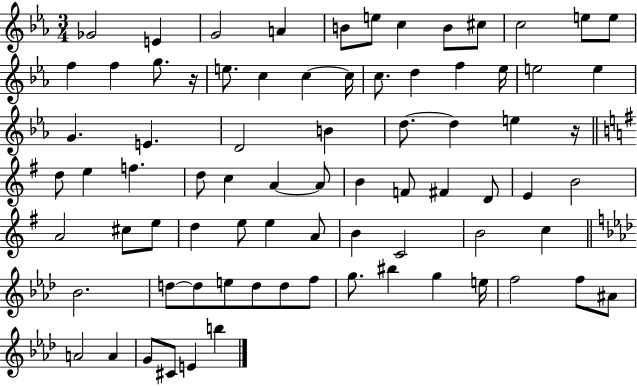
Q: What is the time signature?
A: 3/4